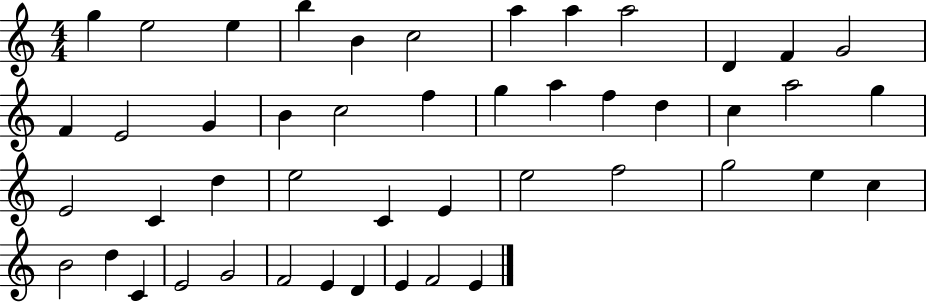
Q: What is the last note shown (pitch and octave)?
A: E4